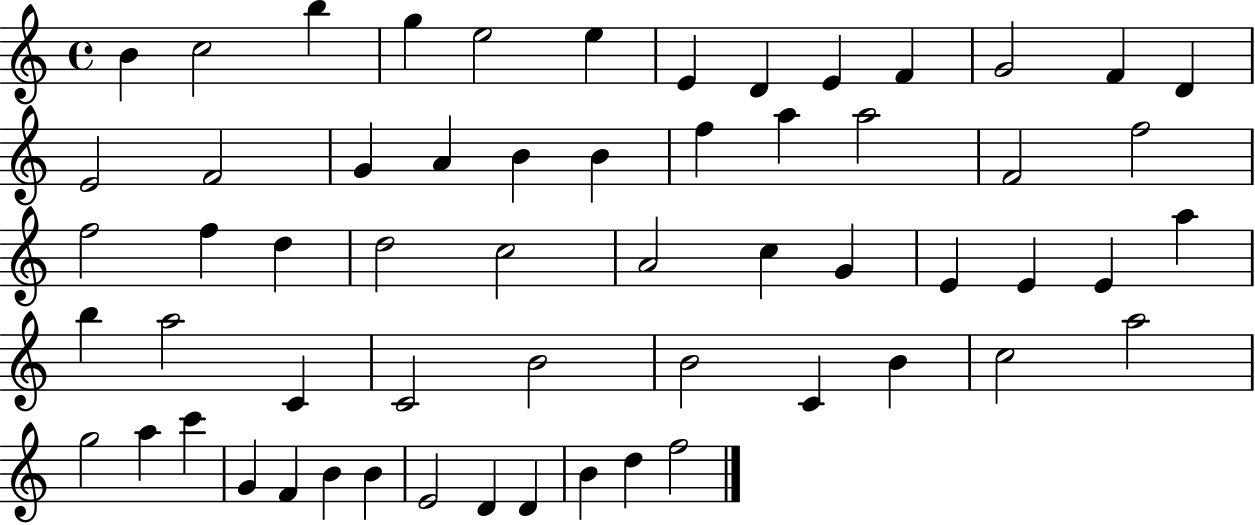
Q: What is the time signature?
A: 4/4